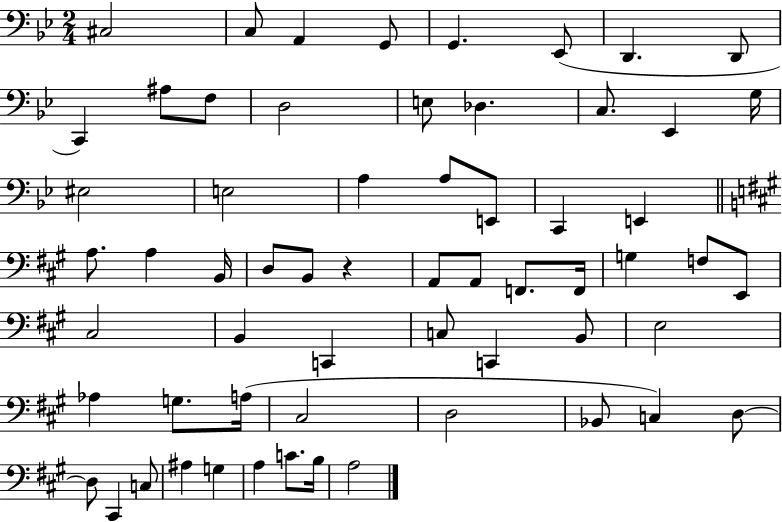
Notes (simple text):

C#3/h C3/e A2/q G2/e G2/q. Eb2/e D2/q. D2/e C2/q A#3/e F3/e D3/h E3/e Db3/q. C3/e. Eb2/q G3/s E#3/h E3/h A3/q A3/e E2/e C2/q E2/q A3/e. A3/q B2/s D3/e B2/e R/q A2/e A2/e F2/e. F2/s G3/q F3/e E2/e C#3/h B2/q C2/q C3/e C2/q B2/e E3/h Ab3/q G3/e. A3/s C#3/h D3/h Bb2/e C3/q D3/e D3/e C#2/q C3/e A#3/q G3/q A3/q C4/e. B3/s A3/h